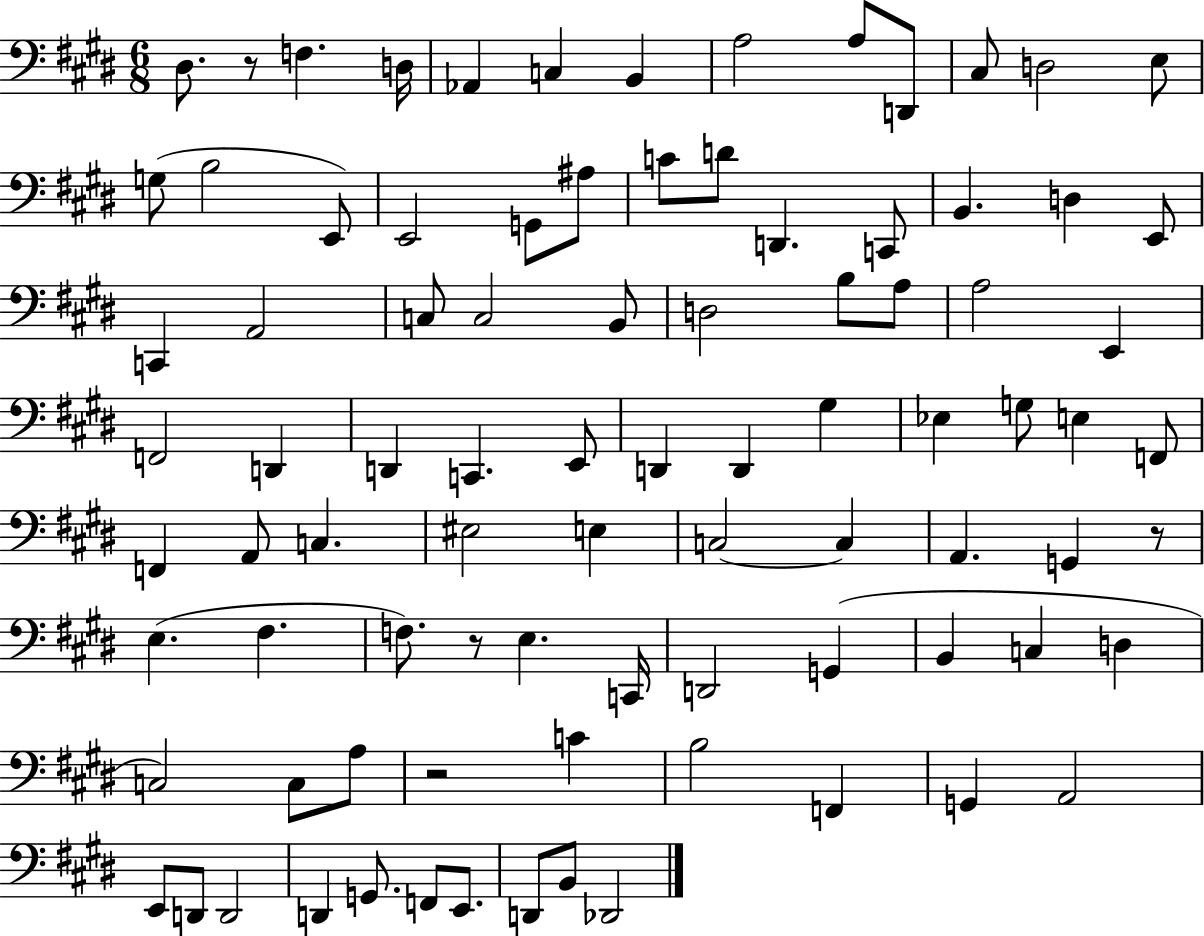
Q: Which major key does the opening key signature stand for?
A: E major